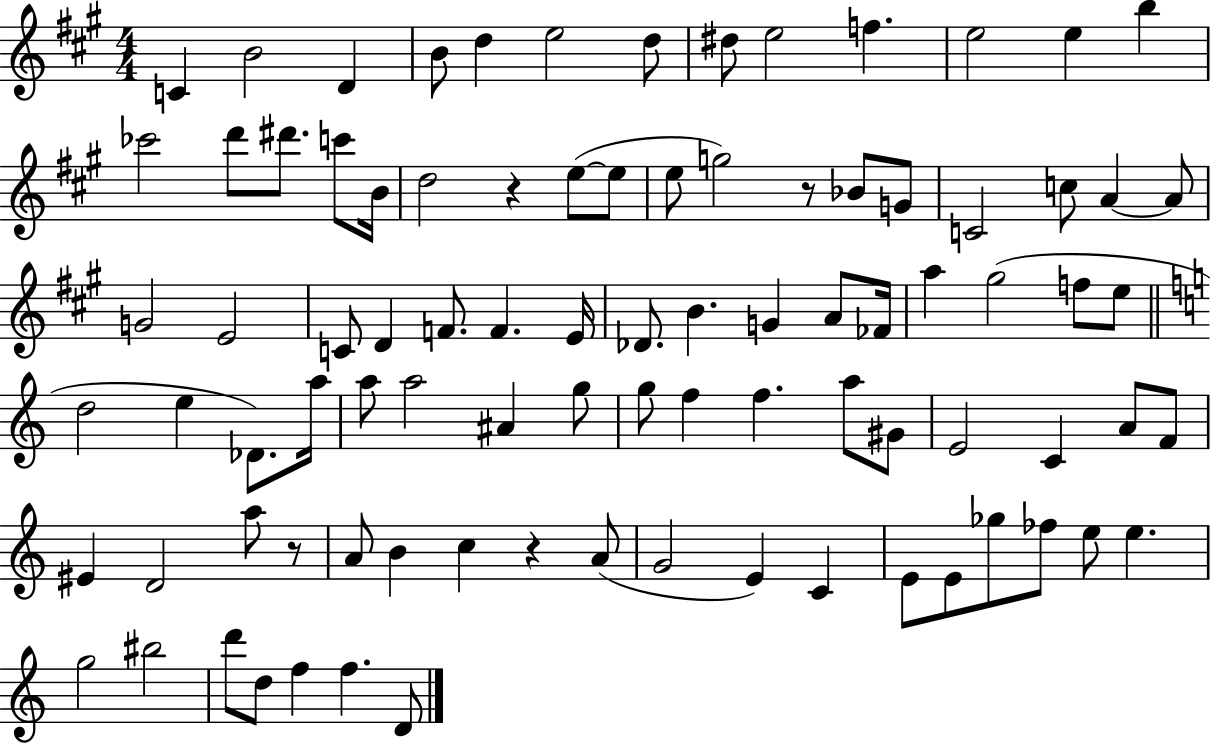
C4/q B4/h D4/q B4/e D5/q E5/h D5/e D#5/e E5/h F5/q. E5/h E5/q B5/q Cb6/h D6/e D#6/e. C6/e B4/s D5/h R/q E5/e E5/e E5/e G5/h R/e Bb4/e G4/e C4/h C5/e A4/q A4/e G4/h E4/h C4/e D4/q F4/e. F4/q. E4/s Db4/e. B4/q. G4/q A4/e Fb4/s A5/q G#5/h F5/e E5/e D5/h E5/q Db4/e. A5/s A5/e A5/h A#4/q G5/e G5/e F5/q F5/q. A5/e G#4/e E4/h C4/q A4/e F4/e E#4/q D4/h A5/e R/e A4/e B4/q C5/q R/q A4/e G4/h E4/q C4/q E4/e E4/e Gb5/e Fb5/e E5/e E5/q. G5/h B#5/h D6/e D5/e F5/q F5/q. D4/e